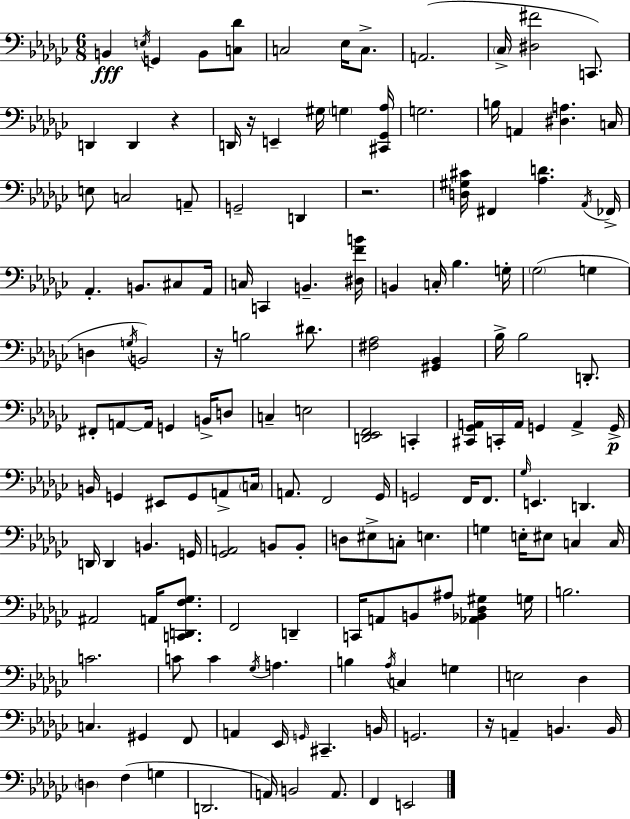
{
  \clef bass
  \numericTimeSignature
  \time 6/8
  \key ees \minor
  b,4\fff \acciaccatura { e16 } g,4 b,8 <c des'>8 | c2 ees16 c8.-> | a,2.( | \parenthesize ces16-> <dis fis'>2 c,8.) | \break d,4 d,4 r4 | d,16 r16 e,4-- gis16 \parenthesize g4 <cis, ges, aes>16 | g2. | b16 a,4 <dis a>4. c16 | \break e8 c2 a,8-- | g,2-- d,4 | r2. | <d gis cis'>16 fis,4 <aes d'>4. \acciaccatura { aes,16 } fes,16-> | \break aes,4.-. b,8. cis8 aes,16 | c16 c,4 b,4.-- <dis f' b'>16 | b,4 c16-. bes4. g16-. | \parenthesize ges2( g4 | \break d4 \acciaccatura { g16 } b,2) | r16 b2 dis'8. | <fis aes>2 <gis, bes,>4 | bes16-> bes2 d,8.-. | \break fis,8-. a,8~ a,16 g,4 b,16-> d8 | c4-- e2 | <d, ees, f,>2 c,4-. | <cis, ges, a,>16 c,16-. a,16 g,4 a,4-> g,16->\p | \break b,16 g,4 eis,8 g,8 a,8-> \parenthesize c16 | a,8. f,2 ges,16 | g,2 f,16 f,8. | \grace { ges16 } e,4. d,4. | \break d,16 d,4 b,4. g,16 | <ges, a,>2 b,8 b,8-. | d8 eis8-> c8-. e4. | g4 e16-. eis8 c4 c16 | \break ais,2 a,16 <c, d, f ges>8. | f,2 d,4-- | c,16 a,8 b,8 ais8 <aes, bes, des gis>4 g16 | b2. | \break c'2. | c'8 c'4 \acciaccatura { ges16 } a4. | b4 \acciaccatura { aes16 } c4 g4 | e2 des4 | \break c4. gis,4 f,8 | a,4 ees,16 \grace { g,16 } cis,4.-- b,16 | g,2. | r16 a,4-- b,4. b,16 | \break \parenthesize d4 f4( g4 | d,2. | a,16) b,2 a,8. | f,4 e,2 | \break \bar "|."
}